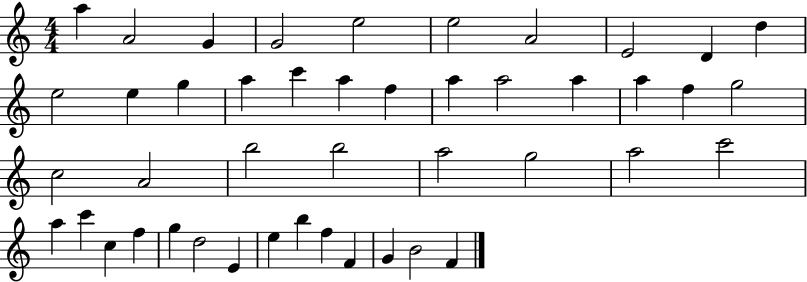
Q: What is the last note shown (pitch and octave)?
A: F4